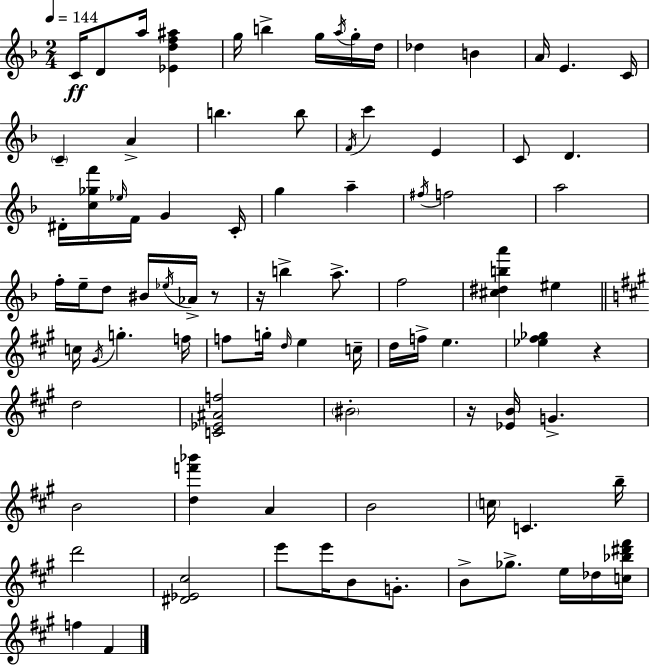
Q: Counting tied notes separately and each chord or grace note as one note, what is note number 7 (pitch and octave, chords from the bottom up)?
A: G5